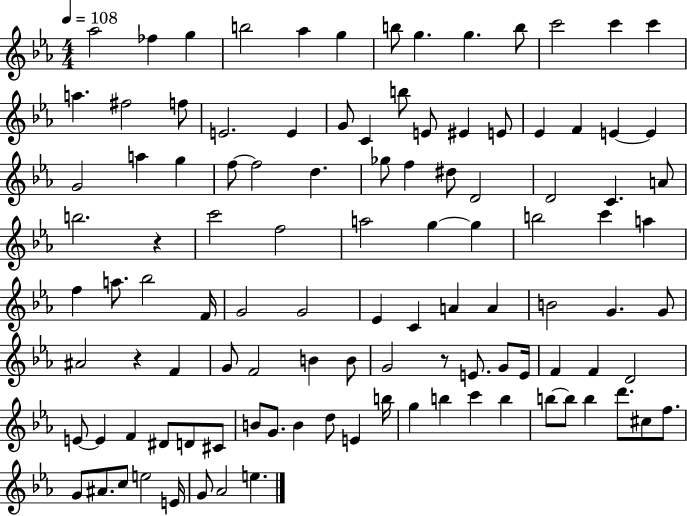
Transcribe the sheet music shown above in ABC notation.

X:1
T:
M:4/4
L:1/8
Q:1/4=108
K:Eb
a4 _f2 g2 | =b4 a2 g2 | =b g3 g3 =b | c'4 c'2 c'2 |
=a3 ^f4 =f | =E6 =E2 | G C2 =b =E ^E2 =E | E2 F2 =E2- =E2 |
G4 =a2 g2 | f- f4 d3 | _g f2 ^d =D4 | D4 C3 =A |
=b6 z2 | c'4 f4 | =a4 g2- g2 | =b4 c'2 =a2 |
f2 =a3/2 b4 F/2 | G4 G4 | E2 C2 =A2 =A2 | =B4 G3 G |
^A4 z2 F2 | G F4 =B2 =B | G4 z =E3/2 G =E/2 | F2 F2 D4 |
=E- =E2 F2 ^D =D ^C | =B G3/2 =B2 d =E2 =b/2 | g2 =b2 c'2 =b2 | =b- =b =b2 d'3/2 ^c f3/2 |
G ^A3/2 c =e4 =E/2 | G A4 =e3 |]